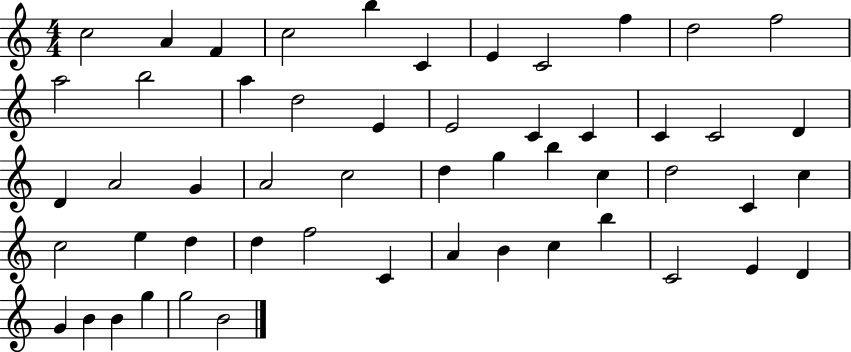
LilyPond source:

{
  \clef treble
  \numericTimeSignature
  \time 4/4
  \key c \major
  c''2 a'4 f'4 | c''2 b''4 c'4 | e'4 c'2 f''4 | d''2 f''2 | \break a''2 b''2 | a''4 d''2 e'4 | e'2 c'4 c'4 | c'4 c'2 d'4 | \break d'4 a'2 g'4 | a'2 c''2 | d''4 g''4 b''4 c''4 | d''2 c'4 c''4 | \break c''2 e''4 d''4 | d''4 f''2 c'4 | a'4 b'4 c''4 b''4 | c'2 e'4 d'4 | \break g'4 b'4 b'4 g''4 | g''2 b'2 | \bar "|."
}